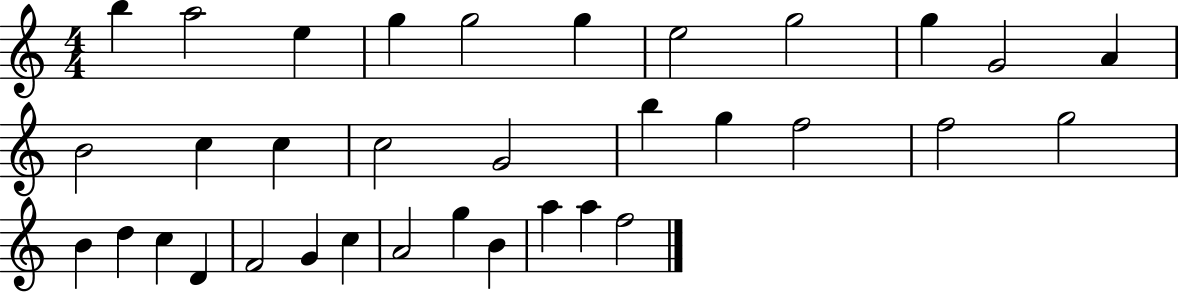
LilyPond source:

{
  \clef treble
  \numericTimeSignature
  \time 4/4
  \key c \major
  b''4 a''2 e''4 | g''4 g''2 g''4 | e''2 g''2 | g''4 g'2 a'4 | \break b'2 c''4 c''4 | c''2 g'2 | b''4 g''4 f''2 | f''2 g''2 | \break b'4 d''4 c''4 d'4 | f'2 g'4 c''4 | a'2 g''4 b'4 | a''4 a''4 f''2 | \break \bar "|."
}